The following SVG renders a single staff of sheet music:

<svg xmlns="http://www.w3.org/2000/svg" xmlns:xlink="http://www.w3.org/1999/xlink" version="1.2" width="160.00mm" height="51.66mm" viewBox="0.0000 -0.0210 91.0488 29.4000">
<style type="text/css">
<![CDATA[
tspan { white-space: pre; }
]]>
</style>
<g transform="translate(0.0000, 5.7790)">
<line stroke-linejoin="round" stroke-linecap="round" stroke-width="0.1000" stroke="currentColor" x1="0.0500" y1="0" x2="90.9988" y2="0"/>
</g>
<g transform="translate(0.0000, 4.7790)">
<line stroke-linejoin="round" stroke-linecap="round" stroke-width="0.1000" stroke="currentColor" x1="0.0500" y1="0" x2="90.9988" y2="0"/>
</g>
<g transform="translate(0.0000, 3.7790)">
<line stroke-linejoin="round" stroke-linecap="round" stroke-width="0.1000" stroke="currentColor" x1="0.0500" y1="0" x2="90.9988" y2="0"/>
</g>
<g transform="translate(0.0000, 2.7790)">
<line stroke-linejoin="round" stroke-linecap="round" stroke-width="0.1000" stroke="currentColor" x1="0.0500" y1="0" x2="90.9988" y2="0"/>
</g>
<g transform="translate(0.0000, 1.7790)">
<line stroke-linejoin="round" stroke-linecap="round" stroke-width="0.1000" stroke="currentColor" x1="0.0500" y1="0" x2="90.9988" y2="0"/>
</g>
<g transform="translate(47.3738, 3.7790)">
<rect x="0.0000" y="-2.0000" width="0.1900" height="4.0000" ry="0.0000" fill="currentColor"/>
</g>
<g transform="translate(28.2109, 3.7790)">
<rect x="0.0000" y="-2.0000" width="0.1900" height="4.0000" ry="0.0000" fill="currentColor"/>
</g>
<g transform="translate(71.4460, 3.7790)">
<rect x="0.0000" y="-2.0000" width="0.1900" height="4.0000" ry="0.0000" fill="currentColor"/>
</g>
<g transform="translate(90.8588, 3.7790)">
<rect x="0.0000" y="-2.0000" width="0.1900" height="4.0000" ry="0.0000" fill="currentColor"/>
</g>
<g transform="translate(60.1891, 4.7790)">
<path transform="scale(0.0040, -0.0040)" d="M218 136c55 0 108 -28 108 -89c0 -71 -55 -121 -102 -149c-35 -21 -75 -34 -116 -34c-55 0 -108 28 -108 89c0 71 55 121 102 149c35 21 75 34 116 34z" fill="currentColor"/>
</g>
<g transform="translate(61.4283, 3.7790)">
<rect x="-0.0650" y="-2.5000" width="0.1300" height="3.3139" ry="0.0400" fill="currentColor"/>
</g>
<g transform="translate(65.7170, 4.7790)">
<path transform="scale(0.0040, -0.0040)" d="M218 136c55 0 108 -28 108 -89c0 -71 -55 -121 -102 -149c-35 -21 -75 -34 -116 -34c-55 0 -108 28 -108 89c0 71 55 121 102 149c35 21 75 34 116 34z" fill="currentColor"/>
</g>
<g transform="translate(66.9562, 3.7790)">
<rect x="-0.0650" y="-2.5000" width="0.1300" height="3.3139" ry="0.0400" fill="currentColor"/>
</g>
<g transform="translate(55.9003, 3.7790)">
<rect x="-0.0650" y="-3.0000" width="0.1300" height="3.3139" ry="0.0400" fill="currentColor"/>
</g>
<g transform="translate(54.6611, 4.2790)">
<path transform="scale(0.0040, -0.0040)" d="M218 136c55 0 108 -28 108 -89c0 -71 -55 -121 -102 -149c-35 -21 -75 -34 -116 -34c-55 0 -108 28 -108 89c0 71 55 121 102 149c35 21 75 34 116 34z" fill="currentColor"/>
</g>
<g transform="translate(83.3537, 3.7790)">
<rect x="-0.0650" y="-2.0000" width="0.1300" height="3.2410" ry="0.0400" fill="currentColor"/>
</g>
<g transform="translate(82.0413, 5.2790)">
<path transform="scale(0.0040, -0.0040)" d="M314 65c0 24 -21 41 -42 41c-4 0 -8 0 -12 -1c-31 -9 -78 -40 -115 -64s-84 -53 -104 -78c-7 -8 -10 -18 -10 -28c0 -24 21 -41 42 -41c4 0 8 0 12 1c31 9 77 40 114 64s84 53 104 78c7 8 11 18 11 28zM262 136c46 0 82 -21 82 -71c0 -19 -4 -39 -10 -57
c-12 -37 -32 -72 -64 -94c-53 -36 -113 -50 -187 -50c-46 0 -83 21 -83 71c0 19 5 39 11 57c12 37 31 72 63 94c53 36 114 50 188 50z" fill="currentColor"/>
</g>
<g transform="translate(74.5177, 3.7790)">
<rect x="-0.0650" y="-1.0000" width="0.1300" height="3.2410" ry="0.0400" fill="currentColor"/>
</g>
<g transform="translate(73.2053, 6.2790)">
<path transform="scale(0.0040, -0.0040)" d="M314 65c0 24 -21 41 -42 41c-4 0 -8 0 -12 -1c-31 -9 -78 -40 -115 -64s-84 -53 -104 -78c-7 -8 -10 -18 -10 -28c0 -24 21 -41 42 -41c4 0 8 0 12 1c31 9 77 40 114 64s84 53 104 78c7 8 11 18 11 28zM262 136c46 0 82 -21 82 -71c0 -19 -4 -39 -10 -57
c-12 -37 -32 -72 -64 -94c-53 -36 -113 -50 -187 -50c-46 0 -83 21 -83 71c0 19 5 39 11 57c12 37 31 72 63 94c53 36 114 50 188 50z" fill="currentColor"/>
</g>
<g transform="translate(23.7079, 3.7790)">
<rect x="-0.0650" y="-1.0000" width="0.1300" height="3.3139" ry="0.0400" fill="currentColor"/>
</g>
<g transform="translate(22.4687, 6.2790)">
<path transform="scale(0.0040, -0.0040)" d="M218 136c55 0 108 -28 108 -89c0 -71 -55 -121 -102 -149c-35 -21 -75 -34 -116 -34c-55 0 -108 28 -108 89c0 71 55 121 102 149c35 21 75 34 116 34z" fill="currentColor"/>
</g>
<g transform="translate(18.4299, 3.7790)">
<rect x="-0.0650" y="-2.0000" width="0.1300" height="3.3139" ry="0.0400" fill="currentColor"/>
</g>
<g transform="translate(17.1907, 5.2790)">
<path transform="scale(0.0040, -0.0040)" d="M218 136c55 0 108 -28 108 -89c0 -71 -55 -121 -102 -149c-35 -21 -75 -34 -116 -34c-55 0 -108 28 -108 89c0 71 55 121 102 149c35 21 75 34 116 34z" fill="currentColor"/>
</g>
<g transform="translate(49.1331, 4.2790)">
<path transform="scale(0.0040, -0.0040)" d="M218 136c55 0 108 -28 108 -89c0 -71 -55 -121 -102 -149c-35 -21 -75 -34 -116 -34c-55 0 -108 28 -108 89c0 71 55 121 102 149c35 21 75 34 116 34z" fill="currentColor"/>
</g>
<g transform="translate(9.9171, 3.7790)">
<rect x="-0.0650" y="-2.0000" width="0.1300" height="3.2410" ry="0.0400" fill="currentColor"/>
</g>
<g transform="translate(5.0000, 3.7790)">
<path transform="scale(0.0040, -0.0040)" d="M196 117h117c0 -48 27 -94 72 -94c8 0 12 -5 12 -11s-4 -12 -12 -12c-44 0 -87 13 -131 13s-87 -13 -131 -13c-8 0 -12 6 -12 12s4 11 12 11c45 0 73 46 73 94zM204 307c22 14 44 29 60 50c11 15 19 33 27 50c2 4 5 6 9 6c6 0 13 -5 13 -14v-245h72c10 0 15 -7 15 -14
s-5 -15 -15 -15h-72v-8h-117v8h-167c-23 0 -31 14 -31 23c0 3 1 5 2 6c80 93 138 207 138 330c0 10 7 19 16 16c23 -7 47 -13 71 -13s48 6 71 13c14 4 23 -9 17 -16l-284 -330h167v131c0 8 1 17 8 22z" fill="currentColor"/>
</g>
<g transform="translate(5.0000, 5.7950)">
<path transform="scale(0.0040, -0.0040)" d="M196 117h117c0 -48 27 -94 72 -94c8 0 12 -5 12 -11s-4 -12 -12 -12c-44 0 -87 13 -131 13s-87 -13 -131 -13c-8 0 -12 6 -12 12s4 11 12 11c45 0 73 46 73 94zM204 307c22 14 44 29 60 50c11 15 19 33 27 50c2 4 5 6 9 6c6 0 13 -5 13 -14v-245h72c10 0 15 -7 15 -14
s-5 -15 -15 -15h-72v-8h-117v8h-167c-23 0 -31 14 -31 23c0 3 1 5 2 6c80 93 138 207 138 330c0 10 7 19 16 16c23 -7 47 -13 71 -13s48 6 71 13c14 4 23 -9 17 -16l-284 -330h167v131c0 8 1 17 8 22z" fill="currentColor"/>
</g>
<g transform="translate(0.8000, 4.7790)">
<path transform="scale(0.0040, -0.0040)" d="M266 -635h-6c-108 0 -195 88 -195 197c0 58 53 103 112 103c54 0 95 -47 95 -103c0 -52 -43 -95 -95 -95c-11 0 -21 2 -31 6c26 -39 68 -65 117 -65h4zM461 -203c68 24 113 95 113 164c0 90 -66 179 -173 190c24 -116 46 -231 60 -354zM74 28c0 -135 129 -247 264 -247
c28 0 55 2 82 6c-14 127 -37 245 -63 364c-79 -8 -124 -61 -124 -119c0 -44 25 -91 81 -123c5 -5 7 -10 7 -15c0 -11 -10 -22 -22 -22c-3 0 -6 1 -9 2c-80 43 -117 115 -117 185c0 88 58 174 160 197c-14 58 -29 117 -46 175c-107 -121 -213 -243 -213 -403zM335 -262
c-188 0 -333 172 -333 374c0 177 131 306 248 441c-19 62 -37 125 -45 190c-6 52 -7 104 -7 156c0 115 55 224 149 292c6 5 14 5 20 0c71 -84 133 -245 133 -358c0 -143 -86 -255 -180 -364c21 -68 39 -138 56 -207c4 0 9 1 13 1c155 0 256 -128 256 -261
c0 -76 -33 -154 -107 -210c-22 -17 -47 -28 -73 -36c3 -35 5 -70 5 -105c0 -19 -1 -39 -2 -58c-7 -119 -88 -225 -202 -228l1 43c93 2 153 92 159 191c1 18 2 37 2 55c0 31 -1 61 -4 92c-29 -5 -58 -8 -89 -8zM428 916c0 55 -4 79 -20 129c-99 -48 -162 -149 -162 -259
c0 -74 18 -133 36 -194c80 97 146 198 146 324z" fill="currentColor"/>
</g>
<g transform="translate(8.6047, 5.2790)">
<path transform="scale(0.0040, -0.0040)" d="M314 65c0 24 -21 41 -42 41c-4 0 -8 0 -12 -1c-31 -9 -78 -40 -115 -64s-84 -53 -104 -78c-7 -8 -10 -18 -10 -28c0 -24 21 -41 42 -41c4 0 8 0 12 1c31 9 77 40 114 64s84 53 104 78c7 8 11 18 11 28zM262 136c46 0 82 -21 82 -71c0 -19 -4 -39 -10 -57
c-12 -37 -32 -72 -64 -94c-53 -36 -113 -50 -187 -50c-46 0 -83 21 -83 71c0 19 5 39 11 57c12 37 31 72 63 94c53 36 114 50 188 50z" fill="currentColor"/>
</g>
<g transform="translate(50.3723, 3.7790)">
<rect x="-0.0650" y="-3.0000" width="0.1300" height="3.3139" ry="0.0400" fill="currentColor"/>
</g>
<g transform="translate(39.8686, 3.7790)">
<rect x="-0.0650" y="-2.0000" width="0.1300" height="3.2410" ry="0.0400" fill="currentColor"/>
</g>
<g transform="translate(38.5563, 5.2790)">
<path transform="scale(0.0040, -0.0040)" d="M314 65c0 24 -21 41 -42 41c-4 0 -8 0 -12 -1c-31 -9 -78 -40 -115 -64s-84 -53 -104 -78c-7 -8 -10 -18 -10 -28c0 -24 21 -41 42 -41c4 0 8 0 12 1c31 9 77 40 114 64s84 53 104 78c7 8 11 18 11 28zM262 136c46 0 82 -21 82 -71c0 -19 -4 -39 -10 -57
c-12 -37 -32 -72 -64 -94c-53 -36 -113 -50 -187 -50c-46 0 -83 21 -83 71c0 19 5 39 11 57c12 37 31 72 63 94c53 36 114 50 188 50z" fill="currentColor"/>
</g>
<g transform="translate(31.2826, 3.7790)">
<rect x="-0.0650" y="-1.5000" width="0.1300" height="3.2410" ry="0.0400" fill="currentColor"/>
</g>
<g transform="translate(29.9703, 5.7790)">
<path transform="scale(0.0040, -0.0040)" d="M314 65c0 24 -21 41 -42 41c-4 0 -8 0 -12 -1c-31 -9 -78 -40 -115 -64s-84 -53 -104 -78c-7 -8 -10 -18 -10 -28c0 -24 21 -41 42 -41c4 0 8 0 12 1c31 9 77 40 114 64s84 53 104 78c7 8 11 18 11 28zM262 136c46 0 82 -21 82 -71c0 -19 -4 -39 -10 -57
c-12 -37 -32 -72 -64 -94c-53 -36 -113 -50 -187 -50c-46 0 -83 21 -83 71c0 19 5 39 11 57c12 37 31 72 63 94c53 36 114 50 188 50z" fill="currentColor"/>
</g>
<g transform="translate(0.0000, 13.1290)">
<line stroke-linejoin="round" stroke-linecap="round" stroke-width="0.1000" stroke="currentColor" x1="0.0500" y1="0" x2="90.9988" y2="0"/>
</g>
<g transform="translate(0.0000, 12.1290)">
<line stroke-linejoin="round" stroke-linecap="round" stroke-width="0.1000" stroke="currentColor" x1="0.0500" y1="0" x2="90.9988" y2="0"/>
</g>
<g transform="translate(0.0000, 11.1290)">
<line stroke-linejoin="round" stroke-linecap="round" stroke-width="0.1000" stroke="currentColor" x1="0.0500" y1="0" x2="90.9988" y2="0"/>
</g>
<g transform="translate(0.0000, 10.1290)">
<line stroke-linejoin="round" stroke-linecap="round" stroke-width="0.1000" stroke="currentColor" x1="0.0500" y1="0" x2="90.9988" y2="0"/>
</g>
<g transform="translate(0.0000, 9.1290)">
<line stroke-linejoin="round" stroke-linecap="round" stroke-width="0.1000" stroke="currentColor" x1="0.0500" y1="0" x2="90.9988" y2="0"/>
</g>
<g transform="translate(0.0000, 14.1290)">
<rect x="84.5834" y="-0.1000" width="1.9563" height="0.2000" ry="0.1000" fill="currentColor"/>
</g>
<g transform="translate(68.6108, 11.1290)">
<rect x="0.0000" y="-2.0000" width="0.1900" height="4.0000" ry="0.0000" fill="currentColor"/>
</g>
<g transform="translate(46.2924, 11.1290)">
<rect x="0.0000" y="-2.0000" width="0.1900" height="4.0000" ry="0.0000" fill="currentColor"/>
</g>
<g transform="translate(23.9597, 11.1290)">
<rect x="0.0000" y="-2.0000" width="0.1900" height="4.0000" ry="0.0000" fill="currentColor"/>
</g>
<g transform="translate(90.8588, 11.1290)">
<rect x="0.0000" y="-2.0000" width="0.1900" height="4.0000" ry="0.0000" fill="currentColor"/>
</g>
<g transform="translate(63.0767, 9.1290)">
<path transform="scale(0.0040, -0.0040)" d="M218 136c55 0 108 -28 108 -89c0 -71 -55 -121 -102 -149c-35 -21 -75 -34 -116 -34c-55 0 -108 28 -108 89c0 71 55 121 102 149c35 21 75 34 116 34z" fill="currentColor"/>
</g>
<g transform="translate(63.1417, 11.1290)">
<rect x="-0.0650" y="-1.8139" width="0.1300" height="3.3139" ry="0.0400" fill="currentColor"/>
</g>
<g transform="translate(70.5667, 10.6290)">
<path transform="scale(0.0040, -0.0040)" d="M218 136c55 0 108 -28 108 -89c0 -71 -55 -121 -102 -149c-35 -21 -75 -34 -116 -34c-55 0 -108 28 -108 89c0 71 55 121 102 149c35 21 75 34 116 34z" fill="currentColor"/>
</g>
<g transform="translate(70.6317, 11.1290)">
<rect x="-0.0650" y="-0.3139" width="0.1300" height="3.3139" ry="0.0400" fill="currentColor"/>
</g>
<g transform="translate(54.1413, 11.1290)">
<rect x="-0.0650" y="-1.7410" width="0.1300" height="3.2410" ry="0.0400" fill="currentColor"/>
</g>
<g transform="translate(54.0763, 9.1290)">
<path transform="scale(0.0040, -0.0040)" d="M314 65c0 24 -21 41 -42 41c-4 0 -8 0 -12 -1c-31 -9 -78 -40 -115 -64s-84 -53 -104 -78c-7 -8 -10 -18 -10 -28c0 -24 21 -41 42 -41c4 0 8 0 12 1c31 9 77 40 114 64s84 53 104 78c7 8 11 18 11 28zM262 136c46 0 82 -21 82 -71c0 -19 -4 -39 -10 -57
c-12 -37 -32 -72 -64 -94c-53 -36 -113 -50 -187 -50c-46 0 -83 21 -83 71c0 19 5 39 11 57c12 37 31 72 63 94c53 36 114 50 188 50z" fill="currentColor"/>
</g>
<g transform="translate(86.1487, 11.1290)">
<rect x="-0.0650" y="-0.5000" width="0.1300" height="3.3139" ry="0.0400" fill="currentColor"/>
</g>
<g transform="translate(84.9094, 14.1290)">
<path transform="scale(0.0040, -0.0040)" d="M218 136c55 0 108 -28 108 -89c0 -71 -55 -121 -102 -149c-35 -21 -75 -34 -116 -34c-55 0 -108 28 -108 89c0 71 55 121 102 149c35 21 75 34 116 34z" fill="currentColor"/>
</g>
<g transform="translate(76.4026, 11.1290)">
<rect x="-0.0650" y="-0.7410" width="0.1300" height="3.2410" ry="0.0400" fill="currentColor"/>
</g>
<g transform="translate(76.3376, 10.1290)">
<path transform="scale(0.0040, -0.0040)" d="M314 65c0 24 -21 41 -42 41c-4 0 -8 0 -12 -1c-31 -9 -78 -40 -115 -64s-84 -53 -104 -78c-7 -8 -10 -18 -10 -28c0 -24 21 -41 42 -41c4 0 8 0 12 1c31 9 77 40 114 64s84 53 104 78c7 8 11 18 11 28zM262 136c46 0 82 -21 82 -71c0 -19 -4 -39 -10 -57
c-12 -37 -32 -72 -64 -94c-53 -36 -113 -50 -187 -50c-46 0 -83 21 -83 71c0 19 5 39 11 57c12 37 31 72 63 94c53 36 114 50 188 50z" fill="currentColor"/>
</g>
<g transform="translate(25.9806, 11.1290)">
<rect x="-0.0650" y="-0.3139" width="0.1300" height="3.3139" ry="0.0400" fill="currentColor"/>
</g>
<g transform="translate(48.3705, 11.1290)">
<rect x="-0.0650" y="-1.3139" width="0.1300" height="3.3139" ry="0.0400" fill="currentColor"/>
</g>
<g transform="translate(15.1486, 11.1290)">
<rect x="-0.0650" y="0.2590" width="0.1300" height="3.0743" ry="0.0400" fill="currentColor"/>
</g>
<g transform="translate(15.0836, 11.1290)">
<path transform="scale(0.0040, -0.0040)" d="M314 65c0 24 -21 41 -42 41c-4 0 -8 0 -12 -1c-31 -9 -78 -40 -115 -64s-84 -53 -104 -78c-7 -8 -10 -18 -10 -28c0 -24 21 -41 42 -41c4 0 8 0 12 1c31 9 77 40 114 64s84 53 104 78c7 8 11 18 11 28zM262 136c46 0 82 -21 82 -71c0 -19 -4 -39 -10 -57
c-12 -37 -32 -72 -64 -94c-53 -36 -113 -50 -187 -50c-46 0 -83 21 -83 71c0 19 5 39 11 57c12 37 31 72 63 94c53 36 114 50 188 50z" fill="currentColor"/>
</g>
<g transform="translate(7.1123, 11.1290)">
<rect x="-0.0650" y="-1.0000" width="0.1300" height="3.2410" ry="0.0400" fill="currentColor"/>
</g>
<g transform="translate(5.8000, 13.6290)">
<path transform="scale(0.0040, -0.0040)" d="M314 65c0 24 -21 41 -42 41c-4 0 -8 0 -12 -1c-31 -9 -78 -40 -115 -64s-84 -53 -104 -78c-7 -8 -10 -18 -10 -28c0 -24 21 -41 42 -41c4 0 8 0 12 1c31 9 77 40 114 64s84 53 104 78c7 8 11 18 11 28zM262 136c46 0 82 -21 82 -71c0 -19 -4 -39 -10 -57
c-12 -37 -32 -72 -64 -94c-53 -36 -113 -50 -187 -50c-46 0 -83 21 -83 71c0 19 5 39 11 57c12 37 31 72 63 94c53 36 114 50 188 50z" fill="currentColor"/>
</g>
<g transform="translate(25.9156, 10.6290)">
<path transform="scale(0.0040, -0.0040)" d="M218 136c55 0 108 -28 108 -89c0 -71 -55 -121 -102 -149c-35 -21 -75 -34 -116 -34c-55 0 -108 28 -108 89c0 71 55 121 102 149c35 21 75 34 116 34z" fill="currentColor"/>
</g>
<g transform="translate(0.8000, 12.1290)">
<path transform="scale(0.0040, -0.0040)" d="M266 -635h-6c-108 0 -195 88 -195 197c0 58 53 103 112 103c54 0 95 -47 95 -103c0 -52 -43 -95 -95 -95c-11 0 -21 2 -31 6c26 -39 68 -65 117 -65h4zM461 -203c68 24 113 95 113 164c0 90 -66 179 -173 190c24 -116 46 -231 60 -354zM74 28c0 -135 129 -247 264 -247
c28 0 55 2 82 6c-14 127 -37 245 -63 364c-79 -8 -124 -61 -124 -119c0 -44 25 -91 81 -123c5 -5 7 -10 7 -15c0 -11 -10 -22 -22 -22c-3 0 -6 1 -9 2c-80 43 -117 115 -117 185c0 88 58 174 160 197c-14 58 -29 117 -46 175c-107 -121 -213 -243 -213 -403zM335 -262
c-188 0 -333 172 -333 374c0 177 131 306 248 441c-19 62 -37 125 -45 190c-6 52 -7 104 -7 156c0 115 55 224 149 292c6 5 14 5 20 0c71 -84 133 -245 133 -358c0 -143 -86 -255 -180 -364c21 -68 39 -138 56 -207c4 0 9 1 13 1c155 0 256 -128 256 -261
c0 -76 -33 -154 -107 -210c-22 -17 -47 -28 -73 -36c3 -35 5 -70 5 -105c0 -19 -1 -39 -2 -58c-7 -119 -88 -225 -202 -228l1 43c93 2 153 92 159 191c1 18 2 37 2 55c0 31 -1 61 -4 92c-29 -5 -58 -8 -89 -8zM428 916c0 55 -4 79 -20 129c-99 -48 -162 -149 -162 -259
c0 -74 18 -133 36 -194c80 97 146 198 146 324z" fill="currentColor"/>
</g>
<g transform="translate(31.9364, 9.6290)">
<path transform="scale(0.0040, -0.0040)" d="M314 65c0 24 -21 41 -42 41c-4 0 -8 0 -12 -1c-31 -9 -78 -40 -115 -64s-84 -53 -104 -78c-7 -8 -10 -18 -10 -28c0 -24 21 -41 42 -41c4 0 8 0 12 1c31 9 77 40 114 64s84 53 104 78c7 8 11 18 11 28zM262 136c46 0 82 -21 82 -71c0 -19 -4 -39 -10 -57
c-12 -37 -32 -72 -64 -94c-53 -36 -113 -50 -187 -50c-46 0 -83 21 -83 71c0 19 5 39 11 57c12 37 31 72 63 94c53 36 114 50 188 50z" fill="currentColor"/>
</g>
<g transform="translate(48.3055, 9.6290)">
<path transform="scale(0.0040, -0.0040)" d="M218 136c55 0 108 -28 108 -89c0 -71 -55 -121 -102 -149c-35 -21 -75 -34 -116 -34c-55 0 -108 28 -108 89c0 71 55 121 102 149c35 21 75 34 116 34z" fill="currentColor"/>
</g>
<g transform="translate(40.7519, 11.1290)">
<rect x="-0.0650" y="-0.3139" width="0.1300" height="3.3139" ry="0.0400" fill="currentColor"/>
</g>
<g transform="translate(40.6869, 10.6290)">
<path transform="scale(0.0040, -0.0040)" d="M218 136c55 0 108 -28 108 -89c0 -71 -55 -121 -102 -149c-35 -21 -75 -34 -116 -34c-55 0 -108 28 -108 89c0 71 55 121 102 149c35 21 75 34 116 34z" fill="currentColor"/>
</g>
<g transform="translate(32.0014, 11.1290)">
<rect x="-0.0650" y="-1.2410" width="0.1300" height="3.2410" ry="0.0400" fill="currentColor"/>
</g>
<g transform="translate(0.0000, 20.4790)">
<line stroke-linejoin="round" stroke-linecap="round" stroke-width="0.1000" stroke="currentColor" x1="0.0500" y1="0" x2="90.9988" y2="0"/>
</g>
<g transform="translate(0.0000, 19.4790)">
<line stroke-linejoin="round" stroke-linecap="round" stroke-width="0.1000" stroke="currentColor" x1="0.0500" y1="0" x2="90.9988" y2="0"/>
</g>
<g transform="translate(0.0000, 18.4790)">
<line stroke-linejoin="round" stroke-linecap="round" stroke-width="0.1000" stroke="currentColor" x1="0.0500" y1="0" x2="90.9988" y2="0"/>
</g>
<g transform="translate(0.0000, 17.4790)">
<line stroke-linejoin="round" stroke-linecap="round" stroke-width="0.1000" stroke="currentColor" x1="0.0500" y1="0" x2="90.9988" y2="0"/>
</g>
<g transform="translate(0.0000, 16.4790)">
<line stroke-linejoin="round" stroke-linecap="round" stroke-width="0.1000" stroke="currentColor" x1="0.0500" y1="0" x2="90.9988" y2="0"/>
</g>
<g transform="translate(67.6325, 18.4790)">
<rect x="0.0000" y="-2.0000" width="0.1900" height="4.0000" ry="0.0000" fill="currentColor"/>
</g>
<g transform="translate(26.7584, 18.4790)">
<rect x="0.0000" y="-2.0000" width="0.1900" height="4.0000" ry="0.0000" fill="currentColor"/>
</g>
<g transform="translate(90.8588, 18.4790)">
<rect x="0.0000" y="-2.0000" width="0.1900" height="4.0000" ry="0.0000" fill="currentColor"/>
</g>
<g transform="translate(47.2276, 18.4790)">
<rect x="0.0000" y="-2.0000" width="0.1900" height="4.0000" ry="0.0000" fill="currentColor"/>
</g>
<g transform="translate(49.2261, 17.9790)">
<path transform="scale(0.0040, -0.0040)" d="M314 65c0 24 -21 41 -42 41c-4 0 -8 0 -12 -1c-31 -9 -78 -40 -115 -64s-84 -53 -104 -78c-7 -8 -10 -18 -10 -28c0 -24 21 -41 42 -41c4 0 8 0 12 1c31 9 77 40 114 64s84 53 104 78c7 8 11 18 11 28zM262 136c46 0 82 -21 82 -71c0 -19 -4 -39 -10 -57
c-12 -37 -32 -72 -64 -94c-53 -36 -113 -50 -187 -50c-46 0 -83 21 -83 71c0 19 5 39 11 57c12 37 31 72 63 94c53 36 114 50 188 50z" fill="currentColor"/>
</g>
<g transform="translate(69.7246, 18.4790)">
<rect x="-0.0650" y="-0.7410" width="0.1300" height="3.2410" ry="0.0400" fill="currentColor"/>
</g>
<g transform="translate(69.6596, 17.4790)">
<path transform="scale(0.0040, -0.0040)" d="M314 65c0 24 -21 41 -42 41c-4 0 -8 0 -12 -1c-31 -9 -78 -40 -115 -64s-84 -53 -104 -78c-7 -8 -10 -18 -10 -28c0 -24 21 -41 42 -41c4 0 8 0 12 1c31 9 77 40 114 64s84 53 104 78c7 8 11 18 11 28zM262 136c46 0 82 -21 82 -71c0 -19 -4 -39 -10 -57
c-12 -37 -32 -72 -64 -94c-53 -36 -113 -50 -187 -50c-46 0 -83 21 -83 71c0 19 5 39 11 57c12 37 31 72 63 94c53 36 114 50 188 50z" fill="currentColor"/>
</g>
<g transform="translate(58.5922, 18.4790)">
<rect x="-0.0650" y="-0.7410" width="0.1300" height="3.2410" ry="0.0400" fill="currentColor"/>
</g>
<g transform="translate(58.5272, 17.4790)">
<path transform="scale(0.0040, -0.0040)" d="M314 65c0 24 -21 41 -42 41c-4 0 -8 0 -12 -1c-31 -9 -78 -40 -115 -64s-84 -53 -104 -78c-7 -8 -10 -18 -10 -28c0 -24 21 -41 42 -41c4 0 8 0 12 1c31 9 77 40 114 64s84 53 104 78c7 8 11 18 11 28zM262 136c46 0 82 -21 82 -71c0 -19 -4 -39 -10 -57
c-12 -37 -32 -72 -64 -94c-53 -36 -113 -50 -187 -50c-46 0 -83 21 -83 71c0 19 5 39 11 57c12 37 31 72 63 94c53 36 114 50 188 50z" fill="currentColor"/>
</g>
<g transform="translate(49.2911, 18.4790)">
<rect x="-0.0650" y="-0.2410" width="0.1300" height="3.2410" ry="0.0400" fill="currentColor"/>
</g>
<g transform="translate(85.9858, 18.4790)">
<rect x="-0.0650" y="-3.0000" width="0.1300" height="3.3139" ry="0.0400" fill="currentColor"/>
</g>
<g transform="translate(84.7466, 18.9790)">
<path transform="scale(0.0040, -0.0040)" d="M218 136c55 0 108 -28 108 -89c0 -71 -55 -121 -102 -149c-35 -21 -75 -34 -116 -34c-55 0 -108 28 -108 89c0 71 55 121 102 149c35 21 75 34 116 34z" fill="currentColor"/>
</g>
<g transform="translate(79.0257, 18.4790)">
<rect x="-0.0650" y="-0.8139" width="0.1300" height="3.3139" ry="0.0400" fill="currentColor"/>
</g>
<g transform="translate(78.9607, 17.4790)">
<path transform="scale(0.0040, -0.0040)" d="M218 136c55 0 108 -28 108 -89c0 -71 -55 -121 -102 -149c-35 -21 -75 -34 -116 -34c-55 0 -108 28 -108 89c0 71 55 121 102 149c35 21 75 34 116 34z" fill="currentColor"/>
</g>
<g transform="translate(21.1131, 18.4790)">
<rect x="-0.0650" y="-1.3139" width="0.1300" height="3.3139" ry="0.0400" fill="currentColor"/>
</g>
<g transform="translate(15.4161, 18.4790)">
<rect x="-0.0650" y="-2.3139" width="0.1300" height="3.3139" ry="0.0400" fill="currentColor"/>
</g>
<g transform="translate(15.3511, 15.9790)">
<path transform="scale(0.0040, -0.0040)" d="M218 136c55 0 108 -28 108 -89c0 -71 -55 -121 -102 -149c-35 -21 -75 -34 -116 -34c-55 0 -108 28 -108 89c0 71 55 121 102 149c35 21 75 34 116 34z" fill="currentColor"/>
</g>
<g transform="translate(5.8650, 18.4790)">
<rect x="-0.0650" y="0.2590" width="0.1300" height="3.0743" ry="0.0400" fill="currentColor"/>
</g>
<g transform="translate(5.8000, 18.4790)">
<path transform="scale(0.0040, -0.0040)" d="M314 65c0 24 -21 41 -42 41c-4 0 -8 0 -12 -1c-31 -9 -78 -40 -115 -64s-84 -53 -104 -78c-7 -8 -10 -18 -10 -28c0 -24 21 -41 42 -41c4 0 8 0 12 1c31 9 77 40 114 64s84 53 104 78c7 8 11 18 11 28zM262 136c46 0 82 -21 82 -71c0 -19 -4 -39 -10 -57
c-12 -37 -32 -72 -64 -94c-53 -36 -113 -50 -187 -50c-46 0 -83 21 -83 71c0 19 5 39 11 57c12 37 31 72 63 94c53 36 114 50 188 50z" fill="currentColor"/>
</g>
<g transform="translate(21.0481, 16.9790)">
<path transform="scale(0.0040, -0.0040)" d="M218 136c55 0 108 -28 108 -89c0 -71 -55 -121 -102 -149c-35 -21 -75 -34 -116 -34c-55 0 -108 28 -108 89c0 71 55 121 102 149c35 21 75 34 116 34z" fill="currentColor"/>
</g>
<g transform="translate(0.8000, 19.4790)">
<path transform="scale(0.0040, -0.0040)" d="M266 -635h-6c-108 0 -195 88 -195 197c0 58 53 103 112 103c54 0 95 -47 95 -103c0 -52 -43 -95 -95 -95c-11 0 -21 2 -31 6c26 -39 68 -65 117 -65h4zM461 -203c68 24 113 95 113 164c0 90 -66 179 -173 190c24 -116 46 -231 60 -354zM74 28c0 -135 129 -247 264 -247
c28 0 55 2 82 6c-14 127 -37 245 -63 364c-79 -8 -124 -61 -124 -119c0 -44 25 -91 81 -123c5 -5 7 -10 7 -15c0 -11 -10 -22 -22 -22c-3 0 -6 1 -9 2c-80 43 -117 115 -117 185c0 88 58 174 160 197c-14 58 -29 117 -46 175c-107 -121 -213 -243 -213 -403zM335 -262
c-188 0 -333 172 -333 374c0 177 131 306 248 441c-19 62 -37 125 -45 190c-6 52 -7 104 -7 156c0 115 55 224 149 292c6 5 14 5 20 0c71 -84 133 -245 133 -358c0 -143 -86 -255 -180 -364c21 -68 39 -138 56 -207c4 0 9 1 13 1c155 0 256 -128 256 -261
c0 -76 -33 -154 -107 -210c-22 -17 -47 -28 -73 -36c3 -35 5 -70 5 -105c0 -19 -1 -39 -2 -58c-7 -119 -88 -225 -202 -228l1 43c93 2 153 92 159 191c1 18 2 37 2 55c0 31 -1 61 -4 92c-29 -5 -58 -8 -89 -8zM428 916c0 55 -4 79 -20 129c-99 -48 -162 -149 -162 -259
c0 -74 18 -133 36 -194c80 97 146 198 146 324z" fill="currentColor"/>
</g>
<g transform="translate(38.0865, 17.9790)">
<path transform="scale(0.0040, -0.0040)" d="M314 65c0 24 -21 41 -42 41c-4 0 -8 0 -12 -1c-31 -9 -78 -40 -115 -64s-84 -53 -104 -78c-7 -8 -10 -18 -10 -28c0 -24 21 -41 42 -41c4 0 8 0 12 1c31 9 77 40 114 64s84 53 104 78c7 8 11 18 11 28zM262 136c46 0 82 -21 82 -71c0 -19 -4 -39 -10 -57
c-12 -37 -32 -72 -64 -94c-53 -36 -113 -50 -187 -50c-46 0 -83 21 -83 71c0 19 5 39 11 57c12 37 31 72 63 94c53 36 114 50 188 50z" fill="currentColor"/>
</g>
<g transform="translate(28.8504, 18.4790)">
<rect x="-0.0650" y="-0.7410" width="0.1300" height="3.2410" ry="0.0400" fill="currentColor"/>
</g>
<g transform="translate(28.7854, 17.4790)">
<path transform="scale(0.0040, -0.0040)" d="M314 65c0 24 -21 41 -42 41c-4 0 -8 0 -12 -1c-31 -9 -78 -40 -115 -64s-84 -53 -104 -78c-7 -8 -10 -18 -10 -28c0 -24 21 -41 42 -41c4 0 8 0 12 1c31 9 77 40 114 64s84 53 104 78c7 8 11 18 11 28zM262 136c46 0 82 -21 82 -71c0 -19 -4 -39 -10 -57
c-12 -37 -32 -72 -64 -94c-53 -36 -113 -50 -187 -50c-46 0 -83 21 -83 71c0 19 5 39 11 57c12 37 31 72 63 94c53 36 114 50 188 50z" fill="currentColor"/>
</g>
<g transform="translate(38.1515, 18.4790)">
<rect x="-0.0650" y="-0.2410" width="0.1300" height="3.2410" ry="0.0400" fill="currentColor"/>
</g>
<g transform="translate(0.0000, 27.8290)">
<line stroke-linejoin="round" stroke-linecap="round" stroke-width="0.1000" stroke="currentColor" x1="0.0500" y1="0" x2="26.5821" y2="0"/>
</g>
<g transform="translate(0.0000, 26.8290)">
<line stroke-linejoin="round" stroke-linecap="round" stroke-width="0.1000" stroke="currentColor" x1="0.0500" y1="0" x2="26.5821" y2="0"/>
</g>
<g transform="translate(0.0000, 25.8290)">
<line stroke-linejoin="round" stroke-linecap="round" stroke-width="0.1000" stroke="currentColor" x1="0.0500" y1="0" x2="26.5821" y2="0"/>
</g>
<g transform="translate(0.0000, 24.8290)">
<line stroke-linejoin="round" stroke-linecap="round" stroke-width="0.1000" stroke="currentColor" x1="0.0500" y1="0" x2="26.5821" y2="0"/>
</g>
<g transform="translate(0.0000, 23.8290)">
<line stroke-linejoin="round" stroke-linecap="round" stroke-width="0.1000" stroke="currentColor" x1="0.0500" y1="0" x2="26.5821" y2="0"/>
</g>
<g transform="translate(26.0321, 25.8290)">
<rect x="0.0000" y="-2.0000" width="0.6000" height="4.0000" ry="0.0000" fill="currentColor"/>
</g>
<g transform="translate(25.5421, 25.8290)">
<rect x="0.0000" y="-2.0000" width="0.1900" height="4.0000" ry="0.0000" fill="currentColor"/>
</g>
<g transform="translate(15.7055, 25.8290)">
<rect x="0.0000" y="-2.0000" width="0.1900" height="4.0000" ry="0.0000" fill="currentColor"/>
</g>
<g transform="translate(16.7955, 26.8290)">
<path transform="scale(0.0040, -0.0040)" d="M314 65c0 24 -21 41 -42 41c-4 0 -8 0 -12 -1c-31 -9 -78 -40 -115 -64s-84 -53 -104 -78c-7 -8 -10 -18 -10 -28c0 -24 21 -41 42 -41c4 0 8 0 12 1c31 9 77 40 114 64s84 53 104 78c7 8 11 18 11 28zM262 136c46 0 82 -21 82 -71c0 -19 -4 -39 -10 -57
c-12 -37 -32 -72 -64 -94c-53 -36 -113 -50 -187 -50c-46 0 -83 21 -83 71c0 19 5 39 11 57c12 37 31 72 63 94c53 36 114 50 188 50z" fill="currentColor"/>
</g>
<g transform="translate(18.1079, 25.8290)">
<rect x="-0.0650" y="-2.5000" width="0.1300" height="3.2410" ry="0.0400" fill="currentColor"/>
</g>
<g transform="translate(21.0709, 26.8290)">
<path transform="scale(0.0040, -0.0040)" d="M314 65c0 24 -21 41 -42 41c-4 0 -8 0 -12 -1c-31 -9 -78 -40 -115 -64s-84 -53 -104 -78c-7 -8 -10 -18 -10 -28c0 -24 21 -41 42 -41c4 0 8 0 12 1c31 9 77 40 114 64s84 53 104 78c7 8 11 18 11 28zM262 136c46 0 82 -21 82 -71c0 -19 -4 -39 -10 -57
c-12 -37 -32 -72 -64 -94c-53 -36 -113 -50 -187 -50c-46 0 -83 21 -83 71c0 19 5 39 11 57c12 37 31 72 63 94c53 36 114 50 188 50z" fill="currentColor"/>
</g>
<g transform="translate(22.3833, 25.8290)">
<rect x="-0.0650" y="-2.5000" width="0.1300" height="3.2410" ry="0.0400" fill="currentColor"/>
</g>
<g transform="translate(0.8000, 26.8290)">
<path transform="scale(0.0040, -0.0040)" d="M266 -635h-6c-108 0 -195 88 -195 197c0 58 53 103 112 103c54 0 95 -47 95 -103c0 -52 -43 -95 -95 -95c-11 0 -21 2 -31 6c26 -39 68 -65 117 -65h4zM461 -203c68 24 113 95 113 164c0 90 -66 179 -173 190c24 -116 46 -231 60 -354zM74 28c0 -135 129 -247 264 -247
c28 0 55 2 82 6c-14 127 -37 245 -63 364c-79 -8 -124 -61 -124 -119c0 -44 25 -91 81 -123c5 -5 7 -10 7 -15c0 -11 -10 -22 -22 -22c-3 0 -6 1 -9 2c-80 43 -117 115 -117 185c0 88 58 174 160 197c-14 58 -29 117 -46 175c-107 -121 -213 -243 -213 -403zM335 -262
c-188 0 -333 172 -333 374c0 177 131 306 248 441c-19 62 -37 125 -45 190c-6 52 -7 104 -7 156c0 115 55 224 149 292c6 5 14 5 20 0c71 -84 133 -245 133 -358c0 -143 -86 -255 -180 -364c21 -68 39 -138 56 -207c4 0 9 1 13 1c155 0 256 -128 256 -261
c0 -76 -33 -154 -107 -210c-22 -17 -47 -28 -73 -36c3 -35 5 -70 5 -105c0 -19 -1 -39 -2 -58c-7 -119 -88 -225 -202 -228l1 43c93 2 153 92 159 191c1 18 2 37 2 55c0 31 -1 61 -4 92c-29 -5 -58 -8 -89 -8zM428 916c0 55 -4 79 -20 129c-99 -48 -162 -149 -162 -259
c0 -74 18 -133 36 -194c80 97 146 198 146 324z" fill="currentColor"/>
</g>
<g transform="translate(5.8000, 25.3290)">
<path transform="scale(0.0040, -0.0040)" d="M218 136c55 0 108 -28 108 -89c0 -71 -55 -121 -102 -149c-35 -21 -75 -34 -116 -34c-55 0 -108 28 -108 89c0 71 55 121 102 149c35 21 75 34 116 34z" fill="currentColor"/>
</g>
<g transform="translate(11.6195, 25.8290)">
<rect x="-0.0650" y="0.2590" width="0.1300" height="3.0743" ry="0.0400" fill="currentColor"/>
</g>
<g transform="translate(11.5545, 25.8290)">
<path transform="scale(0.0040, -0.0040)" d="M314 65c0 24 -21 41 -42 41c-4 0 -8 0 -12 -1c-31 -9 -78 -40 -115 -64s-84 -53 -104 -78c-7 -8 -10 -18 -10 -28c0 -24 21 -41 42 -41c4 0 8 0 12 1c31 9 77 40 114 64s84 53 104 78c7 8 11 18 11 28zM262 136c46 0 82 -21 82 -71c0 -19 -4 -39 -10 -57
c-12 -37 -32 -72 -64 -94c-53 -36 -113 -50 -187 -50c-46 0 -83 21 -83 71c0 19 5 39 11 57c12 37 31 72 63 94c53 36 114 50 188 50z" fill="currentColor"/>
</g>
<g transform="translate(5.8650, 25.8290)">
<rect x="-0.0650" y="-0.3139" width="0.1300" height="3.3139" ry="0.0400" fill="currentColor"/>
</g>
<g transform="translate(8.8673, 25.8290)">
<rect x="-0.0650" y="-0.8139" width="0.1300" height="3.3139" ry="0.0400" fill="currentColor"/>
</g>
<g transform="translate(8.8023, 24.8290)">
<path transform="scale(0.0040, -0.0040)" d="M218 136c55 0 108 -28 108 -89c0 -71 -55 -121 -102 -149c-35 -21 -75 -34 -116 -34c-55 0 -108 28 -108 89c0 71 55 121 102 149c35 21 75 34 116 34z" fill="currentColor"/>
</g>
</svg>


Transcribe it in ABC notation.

X:1
T:
M:4/4
L:1/8
K:C
F4 F2 D2 | E4 F4 | A2 A2 G2 G2 | D4 F4 |
D4 B4 | c2 e4 c2 | e2 f4 f2 | c2 d4 C2 |
B4 g2 e2 | d4 c4 | c4 d4 | d4 d2 A2 |
c2 d2 B4 | G4 G4 |]